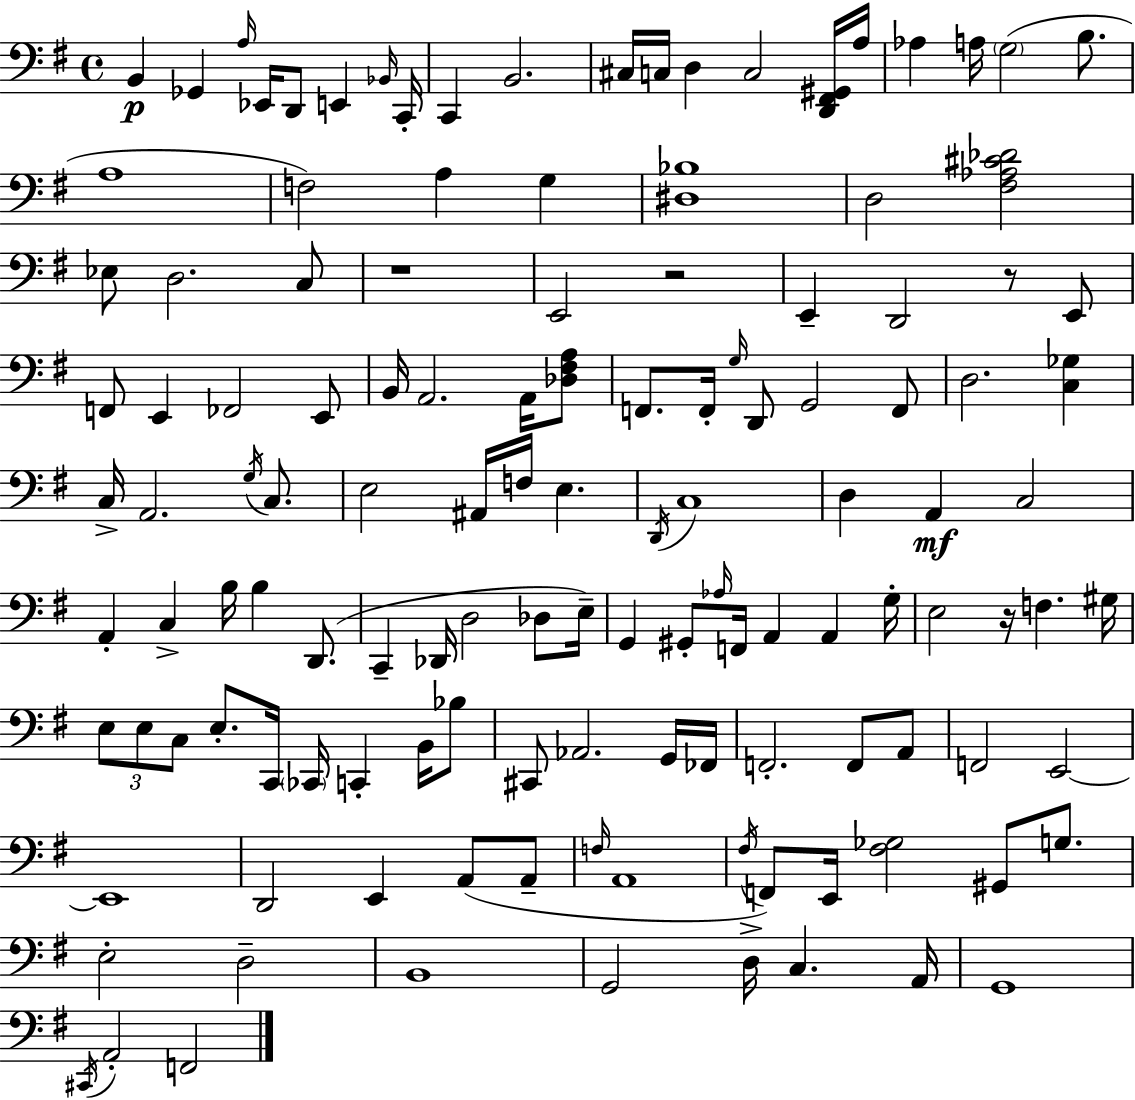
X:1
T:
M:C
L:1/8
K:G clef=bass
!p!B,,2 _G,,2 {A,/2} _E,,/2 D,, =E,,2 {_B,,/2} .C,,/2 | C,,2 B,,6 | ^C,/2 =C,/2 D,2 =C,4 [D,,F,,^G,,]/2 A,/2 | _A,2 =A,/2 (G,4 B,3/2 |
A,8 | =F,4) A,2 G,2 | [^D,_B,]8 | D,4 [F,_A,^C_D]4 |
_E, D,6 C, | z8 | E,,4 z4 | !tenuto!E,,2 D,,4 z E,, |
=F,, E,,2 _F,,4 E,, | B,,/2 A,,6 A,,/2 [_D,F,A,] | =F,,3/2 .=F,,/2 {G,/2} D,, G,,4 =F,, | D,6 [C,_G,]2 |
!accent!C,/2 A,,6 {/G,/2} C,3/2 | E,4 ^A,,/2 =F,/2 E,3 | {/D,,/2} C,8 | D,2 !mf!A,,2 C,4 |
.A,,2 !accent!C,2 B,/2 B,2 (D,,3/2 | !tenuto!C,,2 _D,,/2 =D,4 _D, !tenuto!E,/2) | G,,2 .^G,, {_A,/2} =F,,/2 =A,,2 =A,,2 .=G,/2 | E,4 z/2 =F,3 ^G,/2 |
(3E, E, C, .E,3/2 C,,/2 _C,,/2 .=C,,2 B,,/2 _B, | ^C,, _A,,6 G,,/2 _F,,/2 | .=F,,6 =F,, A,, | =F,,4 E,,4- |
E,,8 | D,,4 E,,2 (A,, !tenuto!A,, | {=F,/2} A,,8 | {/F,/2} =F,,) E,,/2 [^F,_G,]4 ^G,, =G,3/2 |
.E,4 !tenuto!D,4 | B,,8 | G,,4 !accent!D,/2 C,3 A,,/2 | G,,8 |
{/^C,,/2} .A,,4 =F,,4 |]